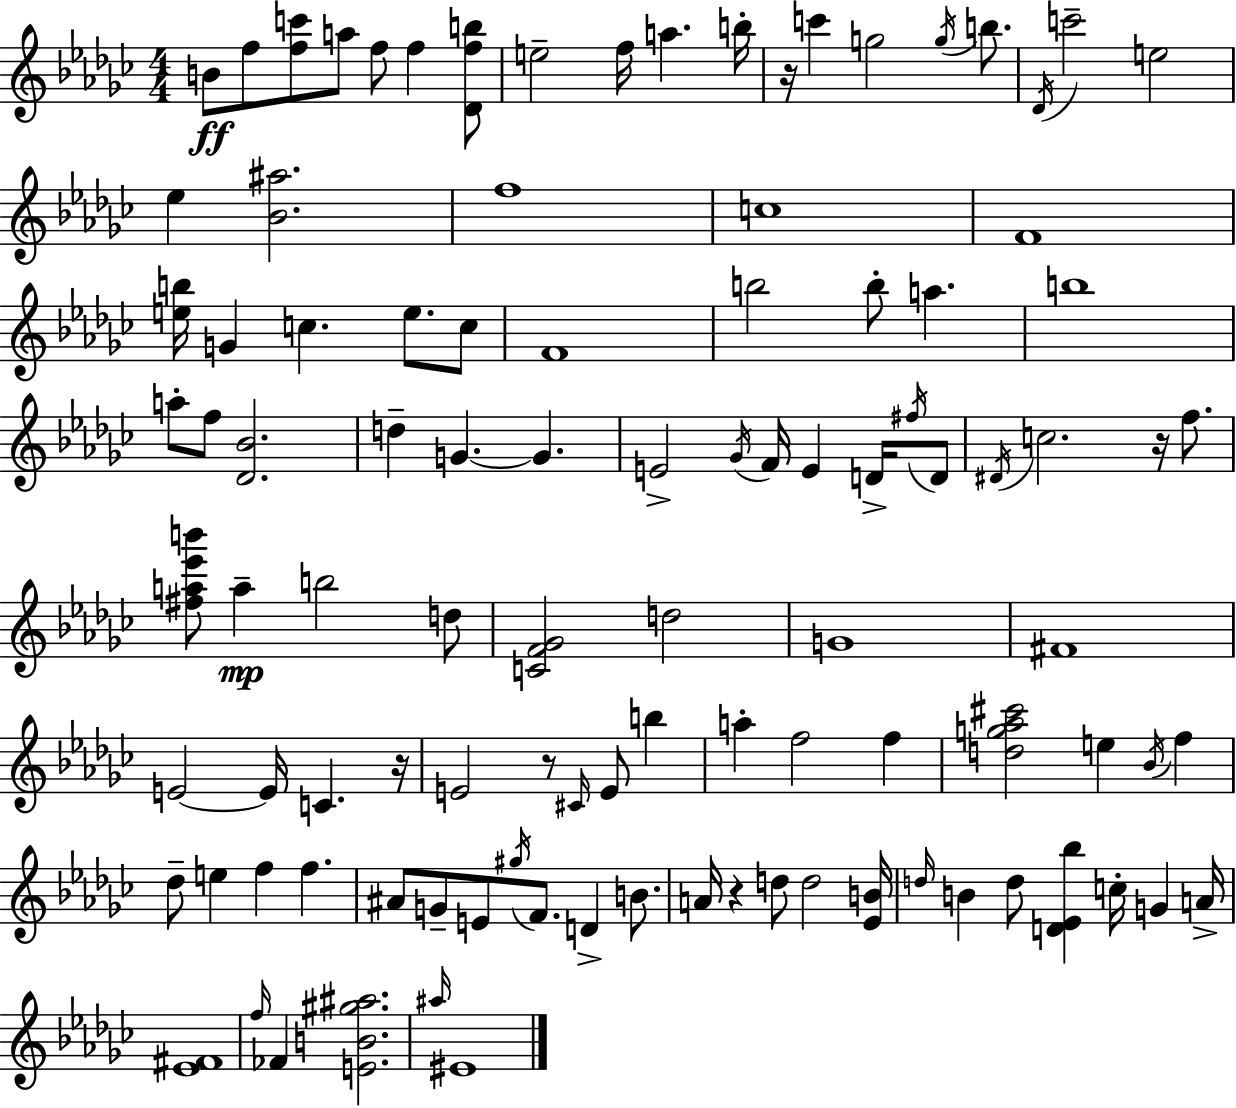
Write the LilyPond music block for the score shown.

{
  \clef treble
  \numericTimeSignature
  \time 4/4
  \key ees \minor
  b'8\ff f''8 <f'' c'''>8 a''8 f''8 f''4 <des' f'' b''>8 | e''2-- f''16 a''4. b''16-. | r16 c'''4 g''2 \acciaccatura { g''16 } b''8. | \acciaccatura { des'16 } c'''2-- e''2 | \break ees''4 <bes' ais''>2. | f''1 | c''1 | f'1 | \break <e'' b''>16 g'4 c''4. e''8. c''8 | f'1 | b''2 b''8-. a''4. | b''1 | \break a''8-. f''8 <des' bes'>2. | d''4-- g'4.~ g'4. | e'2-> \acciaccatura { ges'16 } f'16 e'4 d'16-> \acciaccatura { fis''16 } d'8 | \acciaccatura { dis'16 } c''2. r16 f''8. | \break <fis'' a'' ees''' b'''>8 a''4--\mp b''2 d''8 | <c' f' ges'>2 d''2 | g'1 | fis'1 | \break e'2~ e'16 c'4. r16 | e'2 r8 \grace { cis'16 } e'8 b''4 | a''4-. f''2 f''4 | <d'' g'' aes'' cis'''>2 e''4 \acciaccatura { bes'16 } f''4 | \break des''8-- e''4 f''4 f''4. | ais'8 g'8-- e'8 \acciaccatura { gis''16 } f'8. d'4-> b'8. | a'16 r4 d''8 d''2 <ees' b'>16 | \grace { d''16 } b'4 d''8 <d' ees' bes''>4 c''16-. g'4 a'16-> | \break <ees' fis'>1 | \grace { f''16 } fes'4 <e' b' gis'' ais''>2. | \grace { ais''16 } eis'1 | \bar "|."
}